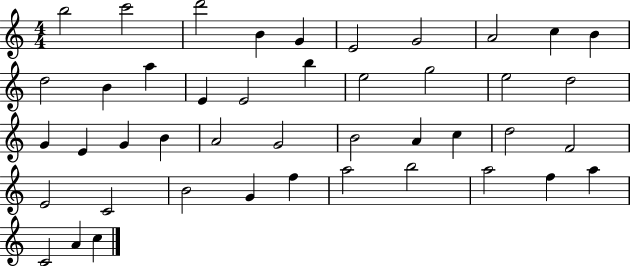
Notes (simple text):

B5/h C6/h D6/h B4/q G4/q E4/h G4/h A4/h C5/q B4/q D5/h B4/q A5/q E4/q E4/h B5/q E5/h G5/h E5/h D5/h G4/q E4/q G4/q B4/q A4/h G4/h B4/h A4/q C5/q D5/h F4/h E4/h C4/h B4/h G4/q F5/q A5/h B5/h A5/h F5/q A5/q C4/h A4/q C5/q